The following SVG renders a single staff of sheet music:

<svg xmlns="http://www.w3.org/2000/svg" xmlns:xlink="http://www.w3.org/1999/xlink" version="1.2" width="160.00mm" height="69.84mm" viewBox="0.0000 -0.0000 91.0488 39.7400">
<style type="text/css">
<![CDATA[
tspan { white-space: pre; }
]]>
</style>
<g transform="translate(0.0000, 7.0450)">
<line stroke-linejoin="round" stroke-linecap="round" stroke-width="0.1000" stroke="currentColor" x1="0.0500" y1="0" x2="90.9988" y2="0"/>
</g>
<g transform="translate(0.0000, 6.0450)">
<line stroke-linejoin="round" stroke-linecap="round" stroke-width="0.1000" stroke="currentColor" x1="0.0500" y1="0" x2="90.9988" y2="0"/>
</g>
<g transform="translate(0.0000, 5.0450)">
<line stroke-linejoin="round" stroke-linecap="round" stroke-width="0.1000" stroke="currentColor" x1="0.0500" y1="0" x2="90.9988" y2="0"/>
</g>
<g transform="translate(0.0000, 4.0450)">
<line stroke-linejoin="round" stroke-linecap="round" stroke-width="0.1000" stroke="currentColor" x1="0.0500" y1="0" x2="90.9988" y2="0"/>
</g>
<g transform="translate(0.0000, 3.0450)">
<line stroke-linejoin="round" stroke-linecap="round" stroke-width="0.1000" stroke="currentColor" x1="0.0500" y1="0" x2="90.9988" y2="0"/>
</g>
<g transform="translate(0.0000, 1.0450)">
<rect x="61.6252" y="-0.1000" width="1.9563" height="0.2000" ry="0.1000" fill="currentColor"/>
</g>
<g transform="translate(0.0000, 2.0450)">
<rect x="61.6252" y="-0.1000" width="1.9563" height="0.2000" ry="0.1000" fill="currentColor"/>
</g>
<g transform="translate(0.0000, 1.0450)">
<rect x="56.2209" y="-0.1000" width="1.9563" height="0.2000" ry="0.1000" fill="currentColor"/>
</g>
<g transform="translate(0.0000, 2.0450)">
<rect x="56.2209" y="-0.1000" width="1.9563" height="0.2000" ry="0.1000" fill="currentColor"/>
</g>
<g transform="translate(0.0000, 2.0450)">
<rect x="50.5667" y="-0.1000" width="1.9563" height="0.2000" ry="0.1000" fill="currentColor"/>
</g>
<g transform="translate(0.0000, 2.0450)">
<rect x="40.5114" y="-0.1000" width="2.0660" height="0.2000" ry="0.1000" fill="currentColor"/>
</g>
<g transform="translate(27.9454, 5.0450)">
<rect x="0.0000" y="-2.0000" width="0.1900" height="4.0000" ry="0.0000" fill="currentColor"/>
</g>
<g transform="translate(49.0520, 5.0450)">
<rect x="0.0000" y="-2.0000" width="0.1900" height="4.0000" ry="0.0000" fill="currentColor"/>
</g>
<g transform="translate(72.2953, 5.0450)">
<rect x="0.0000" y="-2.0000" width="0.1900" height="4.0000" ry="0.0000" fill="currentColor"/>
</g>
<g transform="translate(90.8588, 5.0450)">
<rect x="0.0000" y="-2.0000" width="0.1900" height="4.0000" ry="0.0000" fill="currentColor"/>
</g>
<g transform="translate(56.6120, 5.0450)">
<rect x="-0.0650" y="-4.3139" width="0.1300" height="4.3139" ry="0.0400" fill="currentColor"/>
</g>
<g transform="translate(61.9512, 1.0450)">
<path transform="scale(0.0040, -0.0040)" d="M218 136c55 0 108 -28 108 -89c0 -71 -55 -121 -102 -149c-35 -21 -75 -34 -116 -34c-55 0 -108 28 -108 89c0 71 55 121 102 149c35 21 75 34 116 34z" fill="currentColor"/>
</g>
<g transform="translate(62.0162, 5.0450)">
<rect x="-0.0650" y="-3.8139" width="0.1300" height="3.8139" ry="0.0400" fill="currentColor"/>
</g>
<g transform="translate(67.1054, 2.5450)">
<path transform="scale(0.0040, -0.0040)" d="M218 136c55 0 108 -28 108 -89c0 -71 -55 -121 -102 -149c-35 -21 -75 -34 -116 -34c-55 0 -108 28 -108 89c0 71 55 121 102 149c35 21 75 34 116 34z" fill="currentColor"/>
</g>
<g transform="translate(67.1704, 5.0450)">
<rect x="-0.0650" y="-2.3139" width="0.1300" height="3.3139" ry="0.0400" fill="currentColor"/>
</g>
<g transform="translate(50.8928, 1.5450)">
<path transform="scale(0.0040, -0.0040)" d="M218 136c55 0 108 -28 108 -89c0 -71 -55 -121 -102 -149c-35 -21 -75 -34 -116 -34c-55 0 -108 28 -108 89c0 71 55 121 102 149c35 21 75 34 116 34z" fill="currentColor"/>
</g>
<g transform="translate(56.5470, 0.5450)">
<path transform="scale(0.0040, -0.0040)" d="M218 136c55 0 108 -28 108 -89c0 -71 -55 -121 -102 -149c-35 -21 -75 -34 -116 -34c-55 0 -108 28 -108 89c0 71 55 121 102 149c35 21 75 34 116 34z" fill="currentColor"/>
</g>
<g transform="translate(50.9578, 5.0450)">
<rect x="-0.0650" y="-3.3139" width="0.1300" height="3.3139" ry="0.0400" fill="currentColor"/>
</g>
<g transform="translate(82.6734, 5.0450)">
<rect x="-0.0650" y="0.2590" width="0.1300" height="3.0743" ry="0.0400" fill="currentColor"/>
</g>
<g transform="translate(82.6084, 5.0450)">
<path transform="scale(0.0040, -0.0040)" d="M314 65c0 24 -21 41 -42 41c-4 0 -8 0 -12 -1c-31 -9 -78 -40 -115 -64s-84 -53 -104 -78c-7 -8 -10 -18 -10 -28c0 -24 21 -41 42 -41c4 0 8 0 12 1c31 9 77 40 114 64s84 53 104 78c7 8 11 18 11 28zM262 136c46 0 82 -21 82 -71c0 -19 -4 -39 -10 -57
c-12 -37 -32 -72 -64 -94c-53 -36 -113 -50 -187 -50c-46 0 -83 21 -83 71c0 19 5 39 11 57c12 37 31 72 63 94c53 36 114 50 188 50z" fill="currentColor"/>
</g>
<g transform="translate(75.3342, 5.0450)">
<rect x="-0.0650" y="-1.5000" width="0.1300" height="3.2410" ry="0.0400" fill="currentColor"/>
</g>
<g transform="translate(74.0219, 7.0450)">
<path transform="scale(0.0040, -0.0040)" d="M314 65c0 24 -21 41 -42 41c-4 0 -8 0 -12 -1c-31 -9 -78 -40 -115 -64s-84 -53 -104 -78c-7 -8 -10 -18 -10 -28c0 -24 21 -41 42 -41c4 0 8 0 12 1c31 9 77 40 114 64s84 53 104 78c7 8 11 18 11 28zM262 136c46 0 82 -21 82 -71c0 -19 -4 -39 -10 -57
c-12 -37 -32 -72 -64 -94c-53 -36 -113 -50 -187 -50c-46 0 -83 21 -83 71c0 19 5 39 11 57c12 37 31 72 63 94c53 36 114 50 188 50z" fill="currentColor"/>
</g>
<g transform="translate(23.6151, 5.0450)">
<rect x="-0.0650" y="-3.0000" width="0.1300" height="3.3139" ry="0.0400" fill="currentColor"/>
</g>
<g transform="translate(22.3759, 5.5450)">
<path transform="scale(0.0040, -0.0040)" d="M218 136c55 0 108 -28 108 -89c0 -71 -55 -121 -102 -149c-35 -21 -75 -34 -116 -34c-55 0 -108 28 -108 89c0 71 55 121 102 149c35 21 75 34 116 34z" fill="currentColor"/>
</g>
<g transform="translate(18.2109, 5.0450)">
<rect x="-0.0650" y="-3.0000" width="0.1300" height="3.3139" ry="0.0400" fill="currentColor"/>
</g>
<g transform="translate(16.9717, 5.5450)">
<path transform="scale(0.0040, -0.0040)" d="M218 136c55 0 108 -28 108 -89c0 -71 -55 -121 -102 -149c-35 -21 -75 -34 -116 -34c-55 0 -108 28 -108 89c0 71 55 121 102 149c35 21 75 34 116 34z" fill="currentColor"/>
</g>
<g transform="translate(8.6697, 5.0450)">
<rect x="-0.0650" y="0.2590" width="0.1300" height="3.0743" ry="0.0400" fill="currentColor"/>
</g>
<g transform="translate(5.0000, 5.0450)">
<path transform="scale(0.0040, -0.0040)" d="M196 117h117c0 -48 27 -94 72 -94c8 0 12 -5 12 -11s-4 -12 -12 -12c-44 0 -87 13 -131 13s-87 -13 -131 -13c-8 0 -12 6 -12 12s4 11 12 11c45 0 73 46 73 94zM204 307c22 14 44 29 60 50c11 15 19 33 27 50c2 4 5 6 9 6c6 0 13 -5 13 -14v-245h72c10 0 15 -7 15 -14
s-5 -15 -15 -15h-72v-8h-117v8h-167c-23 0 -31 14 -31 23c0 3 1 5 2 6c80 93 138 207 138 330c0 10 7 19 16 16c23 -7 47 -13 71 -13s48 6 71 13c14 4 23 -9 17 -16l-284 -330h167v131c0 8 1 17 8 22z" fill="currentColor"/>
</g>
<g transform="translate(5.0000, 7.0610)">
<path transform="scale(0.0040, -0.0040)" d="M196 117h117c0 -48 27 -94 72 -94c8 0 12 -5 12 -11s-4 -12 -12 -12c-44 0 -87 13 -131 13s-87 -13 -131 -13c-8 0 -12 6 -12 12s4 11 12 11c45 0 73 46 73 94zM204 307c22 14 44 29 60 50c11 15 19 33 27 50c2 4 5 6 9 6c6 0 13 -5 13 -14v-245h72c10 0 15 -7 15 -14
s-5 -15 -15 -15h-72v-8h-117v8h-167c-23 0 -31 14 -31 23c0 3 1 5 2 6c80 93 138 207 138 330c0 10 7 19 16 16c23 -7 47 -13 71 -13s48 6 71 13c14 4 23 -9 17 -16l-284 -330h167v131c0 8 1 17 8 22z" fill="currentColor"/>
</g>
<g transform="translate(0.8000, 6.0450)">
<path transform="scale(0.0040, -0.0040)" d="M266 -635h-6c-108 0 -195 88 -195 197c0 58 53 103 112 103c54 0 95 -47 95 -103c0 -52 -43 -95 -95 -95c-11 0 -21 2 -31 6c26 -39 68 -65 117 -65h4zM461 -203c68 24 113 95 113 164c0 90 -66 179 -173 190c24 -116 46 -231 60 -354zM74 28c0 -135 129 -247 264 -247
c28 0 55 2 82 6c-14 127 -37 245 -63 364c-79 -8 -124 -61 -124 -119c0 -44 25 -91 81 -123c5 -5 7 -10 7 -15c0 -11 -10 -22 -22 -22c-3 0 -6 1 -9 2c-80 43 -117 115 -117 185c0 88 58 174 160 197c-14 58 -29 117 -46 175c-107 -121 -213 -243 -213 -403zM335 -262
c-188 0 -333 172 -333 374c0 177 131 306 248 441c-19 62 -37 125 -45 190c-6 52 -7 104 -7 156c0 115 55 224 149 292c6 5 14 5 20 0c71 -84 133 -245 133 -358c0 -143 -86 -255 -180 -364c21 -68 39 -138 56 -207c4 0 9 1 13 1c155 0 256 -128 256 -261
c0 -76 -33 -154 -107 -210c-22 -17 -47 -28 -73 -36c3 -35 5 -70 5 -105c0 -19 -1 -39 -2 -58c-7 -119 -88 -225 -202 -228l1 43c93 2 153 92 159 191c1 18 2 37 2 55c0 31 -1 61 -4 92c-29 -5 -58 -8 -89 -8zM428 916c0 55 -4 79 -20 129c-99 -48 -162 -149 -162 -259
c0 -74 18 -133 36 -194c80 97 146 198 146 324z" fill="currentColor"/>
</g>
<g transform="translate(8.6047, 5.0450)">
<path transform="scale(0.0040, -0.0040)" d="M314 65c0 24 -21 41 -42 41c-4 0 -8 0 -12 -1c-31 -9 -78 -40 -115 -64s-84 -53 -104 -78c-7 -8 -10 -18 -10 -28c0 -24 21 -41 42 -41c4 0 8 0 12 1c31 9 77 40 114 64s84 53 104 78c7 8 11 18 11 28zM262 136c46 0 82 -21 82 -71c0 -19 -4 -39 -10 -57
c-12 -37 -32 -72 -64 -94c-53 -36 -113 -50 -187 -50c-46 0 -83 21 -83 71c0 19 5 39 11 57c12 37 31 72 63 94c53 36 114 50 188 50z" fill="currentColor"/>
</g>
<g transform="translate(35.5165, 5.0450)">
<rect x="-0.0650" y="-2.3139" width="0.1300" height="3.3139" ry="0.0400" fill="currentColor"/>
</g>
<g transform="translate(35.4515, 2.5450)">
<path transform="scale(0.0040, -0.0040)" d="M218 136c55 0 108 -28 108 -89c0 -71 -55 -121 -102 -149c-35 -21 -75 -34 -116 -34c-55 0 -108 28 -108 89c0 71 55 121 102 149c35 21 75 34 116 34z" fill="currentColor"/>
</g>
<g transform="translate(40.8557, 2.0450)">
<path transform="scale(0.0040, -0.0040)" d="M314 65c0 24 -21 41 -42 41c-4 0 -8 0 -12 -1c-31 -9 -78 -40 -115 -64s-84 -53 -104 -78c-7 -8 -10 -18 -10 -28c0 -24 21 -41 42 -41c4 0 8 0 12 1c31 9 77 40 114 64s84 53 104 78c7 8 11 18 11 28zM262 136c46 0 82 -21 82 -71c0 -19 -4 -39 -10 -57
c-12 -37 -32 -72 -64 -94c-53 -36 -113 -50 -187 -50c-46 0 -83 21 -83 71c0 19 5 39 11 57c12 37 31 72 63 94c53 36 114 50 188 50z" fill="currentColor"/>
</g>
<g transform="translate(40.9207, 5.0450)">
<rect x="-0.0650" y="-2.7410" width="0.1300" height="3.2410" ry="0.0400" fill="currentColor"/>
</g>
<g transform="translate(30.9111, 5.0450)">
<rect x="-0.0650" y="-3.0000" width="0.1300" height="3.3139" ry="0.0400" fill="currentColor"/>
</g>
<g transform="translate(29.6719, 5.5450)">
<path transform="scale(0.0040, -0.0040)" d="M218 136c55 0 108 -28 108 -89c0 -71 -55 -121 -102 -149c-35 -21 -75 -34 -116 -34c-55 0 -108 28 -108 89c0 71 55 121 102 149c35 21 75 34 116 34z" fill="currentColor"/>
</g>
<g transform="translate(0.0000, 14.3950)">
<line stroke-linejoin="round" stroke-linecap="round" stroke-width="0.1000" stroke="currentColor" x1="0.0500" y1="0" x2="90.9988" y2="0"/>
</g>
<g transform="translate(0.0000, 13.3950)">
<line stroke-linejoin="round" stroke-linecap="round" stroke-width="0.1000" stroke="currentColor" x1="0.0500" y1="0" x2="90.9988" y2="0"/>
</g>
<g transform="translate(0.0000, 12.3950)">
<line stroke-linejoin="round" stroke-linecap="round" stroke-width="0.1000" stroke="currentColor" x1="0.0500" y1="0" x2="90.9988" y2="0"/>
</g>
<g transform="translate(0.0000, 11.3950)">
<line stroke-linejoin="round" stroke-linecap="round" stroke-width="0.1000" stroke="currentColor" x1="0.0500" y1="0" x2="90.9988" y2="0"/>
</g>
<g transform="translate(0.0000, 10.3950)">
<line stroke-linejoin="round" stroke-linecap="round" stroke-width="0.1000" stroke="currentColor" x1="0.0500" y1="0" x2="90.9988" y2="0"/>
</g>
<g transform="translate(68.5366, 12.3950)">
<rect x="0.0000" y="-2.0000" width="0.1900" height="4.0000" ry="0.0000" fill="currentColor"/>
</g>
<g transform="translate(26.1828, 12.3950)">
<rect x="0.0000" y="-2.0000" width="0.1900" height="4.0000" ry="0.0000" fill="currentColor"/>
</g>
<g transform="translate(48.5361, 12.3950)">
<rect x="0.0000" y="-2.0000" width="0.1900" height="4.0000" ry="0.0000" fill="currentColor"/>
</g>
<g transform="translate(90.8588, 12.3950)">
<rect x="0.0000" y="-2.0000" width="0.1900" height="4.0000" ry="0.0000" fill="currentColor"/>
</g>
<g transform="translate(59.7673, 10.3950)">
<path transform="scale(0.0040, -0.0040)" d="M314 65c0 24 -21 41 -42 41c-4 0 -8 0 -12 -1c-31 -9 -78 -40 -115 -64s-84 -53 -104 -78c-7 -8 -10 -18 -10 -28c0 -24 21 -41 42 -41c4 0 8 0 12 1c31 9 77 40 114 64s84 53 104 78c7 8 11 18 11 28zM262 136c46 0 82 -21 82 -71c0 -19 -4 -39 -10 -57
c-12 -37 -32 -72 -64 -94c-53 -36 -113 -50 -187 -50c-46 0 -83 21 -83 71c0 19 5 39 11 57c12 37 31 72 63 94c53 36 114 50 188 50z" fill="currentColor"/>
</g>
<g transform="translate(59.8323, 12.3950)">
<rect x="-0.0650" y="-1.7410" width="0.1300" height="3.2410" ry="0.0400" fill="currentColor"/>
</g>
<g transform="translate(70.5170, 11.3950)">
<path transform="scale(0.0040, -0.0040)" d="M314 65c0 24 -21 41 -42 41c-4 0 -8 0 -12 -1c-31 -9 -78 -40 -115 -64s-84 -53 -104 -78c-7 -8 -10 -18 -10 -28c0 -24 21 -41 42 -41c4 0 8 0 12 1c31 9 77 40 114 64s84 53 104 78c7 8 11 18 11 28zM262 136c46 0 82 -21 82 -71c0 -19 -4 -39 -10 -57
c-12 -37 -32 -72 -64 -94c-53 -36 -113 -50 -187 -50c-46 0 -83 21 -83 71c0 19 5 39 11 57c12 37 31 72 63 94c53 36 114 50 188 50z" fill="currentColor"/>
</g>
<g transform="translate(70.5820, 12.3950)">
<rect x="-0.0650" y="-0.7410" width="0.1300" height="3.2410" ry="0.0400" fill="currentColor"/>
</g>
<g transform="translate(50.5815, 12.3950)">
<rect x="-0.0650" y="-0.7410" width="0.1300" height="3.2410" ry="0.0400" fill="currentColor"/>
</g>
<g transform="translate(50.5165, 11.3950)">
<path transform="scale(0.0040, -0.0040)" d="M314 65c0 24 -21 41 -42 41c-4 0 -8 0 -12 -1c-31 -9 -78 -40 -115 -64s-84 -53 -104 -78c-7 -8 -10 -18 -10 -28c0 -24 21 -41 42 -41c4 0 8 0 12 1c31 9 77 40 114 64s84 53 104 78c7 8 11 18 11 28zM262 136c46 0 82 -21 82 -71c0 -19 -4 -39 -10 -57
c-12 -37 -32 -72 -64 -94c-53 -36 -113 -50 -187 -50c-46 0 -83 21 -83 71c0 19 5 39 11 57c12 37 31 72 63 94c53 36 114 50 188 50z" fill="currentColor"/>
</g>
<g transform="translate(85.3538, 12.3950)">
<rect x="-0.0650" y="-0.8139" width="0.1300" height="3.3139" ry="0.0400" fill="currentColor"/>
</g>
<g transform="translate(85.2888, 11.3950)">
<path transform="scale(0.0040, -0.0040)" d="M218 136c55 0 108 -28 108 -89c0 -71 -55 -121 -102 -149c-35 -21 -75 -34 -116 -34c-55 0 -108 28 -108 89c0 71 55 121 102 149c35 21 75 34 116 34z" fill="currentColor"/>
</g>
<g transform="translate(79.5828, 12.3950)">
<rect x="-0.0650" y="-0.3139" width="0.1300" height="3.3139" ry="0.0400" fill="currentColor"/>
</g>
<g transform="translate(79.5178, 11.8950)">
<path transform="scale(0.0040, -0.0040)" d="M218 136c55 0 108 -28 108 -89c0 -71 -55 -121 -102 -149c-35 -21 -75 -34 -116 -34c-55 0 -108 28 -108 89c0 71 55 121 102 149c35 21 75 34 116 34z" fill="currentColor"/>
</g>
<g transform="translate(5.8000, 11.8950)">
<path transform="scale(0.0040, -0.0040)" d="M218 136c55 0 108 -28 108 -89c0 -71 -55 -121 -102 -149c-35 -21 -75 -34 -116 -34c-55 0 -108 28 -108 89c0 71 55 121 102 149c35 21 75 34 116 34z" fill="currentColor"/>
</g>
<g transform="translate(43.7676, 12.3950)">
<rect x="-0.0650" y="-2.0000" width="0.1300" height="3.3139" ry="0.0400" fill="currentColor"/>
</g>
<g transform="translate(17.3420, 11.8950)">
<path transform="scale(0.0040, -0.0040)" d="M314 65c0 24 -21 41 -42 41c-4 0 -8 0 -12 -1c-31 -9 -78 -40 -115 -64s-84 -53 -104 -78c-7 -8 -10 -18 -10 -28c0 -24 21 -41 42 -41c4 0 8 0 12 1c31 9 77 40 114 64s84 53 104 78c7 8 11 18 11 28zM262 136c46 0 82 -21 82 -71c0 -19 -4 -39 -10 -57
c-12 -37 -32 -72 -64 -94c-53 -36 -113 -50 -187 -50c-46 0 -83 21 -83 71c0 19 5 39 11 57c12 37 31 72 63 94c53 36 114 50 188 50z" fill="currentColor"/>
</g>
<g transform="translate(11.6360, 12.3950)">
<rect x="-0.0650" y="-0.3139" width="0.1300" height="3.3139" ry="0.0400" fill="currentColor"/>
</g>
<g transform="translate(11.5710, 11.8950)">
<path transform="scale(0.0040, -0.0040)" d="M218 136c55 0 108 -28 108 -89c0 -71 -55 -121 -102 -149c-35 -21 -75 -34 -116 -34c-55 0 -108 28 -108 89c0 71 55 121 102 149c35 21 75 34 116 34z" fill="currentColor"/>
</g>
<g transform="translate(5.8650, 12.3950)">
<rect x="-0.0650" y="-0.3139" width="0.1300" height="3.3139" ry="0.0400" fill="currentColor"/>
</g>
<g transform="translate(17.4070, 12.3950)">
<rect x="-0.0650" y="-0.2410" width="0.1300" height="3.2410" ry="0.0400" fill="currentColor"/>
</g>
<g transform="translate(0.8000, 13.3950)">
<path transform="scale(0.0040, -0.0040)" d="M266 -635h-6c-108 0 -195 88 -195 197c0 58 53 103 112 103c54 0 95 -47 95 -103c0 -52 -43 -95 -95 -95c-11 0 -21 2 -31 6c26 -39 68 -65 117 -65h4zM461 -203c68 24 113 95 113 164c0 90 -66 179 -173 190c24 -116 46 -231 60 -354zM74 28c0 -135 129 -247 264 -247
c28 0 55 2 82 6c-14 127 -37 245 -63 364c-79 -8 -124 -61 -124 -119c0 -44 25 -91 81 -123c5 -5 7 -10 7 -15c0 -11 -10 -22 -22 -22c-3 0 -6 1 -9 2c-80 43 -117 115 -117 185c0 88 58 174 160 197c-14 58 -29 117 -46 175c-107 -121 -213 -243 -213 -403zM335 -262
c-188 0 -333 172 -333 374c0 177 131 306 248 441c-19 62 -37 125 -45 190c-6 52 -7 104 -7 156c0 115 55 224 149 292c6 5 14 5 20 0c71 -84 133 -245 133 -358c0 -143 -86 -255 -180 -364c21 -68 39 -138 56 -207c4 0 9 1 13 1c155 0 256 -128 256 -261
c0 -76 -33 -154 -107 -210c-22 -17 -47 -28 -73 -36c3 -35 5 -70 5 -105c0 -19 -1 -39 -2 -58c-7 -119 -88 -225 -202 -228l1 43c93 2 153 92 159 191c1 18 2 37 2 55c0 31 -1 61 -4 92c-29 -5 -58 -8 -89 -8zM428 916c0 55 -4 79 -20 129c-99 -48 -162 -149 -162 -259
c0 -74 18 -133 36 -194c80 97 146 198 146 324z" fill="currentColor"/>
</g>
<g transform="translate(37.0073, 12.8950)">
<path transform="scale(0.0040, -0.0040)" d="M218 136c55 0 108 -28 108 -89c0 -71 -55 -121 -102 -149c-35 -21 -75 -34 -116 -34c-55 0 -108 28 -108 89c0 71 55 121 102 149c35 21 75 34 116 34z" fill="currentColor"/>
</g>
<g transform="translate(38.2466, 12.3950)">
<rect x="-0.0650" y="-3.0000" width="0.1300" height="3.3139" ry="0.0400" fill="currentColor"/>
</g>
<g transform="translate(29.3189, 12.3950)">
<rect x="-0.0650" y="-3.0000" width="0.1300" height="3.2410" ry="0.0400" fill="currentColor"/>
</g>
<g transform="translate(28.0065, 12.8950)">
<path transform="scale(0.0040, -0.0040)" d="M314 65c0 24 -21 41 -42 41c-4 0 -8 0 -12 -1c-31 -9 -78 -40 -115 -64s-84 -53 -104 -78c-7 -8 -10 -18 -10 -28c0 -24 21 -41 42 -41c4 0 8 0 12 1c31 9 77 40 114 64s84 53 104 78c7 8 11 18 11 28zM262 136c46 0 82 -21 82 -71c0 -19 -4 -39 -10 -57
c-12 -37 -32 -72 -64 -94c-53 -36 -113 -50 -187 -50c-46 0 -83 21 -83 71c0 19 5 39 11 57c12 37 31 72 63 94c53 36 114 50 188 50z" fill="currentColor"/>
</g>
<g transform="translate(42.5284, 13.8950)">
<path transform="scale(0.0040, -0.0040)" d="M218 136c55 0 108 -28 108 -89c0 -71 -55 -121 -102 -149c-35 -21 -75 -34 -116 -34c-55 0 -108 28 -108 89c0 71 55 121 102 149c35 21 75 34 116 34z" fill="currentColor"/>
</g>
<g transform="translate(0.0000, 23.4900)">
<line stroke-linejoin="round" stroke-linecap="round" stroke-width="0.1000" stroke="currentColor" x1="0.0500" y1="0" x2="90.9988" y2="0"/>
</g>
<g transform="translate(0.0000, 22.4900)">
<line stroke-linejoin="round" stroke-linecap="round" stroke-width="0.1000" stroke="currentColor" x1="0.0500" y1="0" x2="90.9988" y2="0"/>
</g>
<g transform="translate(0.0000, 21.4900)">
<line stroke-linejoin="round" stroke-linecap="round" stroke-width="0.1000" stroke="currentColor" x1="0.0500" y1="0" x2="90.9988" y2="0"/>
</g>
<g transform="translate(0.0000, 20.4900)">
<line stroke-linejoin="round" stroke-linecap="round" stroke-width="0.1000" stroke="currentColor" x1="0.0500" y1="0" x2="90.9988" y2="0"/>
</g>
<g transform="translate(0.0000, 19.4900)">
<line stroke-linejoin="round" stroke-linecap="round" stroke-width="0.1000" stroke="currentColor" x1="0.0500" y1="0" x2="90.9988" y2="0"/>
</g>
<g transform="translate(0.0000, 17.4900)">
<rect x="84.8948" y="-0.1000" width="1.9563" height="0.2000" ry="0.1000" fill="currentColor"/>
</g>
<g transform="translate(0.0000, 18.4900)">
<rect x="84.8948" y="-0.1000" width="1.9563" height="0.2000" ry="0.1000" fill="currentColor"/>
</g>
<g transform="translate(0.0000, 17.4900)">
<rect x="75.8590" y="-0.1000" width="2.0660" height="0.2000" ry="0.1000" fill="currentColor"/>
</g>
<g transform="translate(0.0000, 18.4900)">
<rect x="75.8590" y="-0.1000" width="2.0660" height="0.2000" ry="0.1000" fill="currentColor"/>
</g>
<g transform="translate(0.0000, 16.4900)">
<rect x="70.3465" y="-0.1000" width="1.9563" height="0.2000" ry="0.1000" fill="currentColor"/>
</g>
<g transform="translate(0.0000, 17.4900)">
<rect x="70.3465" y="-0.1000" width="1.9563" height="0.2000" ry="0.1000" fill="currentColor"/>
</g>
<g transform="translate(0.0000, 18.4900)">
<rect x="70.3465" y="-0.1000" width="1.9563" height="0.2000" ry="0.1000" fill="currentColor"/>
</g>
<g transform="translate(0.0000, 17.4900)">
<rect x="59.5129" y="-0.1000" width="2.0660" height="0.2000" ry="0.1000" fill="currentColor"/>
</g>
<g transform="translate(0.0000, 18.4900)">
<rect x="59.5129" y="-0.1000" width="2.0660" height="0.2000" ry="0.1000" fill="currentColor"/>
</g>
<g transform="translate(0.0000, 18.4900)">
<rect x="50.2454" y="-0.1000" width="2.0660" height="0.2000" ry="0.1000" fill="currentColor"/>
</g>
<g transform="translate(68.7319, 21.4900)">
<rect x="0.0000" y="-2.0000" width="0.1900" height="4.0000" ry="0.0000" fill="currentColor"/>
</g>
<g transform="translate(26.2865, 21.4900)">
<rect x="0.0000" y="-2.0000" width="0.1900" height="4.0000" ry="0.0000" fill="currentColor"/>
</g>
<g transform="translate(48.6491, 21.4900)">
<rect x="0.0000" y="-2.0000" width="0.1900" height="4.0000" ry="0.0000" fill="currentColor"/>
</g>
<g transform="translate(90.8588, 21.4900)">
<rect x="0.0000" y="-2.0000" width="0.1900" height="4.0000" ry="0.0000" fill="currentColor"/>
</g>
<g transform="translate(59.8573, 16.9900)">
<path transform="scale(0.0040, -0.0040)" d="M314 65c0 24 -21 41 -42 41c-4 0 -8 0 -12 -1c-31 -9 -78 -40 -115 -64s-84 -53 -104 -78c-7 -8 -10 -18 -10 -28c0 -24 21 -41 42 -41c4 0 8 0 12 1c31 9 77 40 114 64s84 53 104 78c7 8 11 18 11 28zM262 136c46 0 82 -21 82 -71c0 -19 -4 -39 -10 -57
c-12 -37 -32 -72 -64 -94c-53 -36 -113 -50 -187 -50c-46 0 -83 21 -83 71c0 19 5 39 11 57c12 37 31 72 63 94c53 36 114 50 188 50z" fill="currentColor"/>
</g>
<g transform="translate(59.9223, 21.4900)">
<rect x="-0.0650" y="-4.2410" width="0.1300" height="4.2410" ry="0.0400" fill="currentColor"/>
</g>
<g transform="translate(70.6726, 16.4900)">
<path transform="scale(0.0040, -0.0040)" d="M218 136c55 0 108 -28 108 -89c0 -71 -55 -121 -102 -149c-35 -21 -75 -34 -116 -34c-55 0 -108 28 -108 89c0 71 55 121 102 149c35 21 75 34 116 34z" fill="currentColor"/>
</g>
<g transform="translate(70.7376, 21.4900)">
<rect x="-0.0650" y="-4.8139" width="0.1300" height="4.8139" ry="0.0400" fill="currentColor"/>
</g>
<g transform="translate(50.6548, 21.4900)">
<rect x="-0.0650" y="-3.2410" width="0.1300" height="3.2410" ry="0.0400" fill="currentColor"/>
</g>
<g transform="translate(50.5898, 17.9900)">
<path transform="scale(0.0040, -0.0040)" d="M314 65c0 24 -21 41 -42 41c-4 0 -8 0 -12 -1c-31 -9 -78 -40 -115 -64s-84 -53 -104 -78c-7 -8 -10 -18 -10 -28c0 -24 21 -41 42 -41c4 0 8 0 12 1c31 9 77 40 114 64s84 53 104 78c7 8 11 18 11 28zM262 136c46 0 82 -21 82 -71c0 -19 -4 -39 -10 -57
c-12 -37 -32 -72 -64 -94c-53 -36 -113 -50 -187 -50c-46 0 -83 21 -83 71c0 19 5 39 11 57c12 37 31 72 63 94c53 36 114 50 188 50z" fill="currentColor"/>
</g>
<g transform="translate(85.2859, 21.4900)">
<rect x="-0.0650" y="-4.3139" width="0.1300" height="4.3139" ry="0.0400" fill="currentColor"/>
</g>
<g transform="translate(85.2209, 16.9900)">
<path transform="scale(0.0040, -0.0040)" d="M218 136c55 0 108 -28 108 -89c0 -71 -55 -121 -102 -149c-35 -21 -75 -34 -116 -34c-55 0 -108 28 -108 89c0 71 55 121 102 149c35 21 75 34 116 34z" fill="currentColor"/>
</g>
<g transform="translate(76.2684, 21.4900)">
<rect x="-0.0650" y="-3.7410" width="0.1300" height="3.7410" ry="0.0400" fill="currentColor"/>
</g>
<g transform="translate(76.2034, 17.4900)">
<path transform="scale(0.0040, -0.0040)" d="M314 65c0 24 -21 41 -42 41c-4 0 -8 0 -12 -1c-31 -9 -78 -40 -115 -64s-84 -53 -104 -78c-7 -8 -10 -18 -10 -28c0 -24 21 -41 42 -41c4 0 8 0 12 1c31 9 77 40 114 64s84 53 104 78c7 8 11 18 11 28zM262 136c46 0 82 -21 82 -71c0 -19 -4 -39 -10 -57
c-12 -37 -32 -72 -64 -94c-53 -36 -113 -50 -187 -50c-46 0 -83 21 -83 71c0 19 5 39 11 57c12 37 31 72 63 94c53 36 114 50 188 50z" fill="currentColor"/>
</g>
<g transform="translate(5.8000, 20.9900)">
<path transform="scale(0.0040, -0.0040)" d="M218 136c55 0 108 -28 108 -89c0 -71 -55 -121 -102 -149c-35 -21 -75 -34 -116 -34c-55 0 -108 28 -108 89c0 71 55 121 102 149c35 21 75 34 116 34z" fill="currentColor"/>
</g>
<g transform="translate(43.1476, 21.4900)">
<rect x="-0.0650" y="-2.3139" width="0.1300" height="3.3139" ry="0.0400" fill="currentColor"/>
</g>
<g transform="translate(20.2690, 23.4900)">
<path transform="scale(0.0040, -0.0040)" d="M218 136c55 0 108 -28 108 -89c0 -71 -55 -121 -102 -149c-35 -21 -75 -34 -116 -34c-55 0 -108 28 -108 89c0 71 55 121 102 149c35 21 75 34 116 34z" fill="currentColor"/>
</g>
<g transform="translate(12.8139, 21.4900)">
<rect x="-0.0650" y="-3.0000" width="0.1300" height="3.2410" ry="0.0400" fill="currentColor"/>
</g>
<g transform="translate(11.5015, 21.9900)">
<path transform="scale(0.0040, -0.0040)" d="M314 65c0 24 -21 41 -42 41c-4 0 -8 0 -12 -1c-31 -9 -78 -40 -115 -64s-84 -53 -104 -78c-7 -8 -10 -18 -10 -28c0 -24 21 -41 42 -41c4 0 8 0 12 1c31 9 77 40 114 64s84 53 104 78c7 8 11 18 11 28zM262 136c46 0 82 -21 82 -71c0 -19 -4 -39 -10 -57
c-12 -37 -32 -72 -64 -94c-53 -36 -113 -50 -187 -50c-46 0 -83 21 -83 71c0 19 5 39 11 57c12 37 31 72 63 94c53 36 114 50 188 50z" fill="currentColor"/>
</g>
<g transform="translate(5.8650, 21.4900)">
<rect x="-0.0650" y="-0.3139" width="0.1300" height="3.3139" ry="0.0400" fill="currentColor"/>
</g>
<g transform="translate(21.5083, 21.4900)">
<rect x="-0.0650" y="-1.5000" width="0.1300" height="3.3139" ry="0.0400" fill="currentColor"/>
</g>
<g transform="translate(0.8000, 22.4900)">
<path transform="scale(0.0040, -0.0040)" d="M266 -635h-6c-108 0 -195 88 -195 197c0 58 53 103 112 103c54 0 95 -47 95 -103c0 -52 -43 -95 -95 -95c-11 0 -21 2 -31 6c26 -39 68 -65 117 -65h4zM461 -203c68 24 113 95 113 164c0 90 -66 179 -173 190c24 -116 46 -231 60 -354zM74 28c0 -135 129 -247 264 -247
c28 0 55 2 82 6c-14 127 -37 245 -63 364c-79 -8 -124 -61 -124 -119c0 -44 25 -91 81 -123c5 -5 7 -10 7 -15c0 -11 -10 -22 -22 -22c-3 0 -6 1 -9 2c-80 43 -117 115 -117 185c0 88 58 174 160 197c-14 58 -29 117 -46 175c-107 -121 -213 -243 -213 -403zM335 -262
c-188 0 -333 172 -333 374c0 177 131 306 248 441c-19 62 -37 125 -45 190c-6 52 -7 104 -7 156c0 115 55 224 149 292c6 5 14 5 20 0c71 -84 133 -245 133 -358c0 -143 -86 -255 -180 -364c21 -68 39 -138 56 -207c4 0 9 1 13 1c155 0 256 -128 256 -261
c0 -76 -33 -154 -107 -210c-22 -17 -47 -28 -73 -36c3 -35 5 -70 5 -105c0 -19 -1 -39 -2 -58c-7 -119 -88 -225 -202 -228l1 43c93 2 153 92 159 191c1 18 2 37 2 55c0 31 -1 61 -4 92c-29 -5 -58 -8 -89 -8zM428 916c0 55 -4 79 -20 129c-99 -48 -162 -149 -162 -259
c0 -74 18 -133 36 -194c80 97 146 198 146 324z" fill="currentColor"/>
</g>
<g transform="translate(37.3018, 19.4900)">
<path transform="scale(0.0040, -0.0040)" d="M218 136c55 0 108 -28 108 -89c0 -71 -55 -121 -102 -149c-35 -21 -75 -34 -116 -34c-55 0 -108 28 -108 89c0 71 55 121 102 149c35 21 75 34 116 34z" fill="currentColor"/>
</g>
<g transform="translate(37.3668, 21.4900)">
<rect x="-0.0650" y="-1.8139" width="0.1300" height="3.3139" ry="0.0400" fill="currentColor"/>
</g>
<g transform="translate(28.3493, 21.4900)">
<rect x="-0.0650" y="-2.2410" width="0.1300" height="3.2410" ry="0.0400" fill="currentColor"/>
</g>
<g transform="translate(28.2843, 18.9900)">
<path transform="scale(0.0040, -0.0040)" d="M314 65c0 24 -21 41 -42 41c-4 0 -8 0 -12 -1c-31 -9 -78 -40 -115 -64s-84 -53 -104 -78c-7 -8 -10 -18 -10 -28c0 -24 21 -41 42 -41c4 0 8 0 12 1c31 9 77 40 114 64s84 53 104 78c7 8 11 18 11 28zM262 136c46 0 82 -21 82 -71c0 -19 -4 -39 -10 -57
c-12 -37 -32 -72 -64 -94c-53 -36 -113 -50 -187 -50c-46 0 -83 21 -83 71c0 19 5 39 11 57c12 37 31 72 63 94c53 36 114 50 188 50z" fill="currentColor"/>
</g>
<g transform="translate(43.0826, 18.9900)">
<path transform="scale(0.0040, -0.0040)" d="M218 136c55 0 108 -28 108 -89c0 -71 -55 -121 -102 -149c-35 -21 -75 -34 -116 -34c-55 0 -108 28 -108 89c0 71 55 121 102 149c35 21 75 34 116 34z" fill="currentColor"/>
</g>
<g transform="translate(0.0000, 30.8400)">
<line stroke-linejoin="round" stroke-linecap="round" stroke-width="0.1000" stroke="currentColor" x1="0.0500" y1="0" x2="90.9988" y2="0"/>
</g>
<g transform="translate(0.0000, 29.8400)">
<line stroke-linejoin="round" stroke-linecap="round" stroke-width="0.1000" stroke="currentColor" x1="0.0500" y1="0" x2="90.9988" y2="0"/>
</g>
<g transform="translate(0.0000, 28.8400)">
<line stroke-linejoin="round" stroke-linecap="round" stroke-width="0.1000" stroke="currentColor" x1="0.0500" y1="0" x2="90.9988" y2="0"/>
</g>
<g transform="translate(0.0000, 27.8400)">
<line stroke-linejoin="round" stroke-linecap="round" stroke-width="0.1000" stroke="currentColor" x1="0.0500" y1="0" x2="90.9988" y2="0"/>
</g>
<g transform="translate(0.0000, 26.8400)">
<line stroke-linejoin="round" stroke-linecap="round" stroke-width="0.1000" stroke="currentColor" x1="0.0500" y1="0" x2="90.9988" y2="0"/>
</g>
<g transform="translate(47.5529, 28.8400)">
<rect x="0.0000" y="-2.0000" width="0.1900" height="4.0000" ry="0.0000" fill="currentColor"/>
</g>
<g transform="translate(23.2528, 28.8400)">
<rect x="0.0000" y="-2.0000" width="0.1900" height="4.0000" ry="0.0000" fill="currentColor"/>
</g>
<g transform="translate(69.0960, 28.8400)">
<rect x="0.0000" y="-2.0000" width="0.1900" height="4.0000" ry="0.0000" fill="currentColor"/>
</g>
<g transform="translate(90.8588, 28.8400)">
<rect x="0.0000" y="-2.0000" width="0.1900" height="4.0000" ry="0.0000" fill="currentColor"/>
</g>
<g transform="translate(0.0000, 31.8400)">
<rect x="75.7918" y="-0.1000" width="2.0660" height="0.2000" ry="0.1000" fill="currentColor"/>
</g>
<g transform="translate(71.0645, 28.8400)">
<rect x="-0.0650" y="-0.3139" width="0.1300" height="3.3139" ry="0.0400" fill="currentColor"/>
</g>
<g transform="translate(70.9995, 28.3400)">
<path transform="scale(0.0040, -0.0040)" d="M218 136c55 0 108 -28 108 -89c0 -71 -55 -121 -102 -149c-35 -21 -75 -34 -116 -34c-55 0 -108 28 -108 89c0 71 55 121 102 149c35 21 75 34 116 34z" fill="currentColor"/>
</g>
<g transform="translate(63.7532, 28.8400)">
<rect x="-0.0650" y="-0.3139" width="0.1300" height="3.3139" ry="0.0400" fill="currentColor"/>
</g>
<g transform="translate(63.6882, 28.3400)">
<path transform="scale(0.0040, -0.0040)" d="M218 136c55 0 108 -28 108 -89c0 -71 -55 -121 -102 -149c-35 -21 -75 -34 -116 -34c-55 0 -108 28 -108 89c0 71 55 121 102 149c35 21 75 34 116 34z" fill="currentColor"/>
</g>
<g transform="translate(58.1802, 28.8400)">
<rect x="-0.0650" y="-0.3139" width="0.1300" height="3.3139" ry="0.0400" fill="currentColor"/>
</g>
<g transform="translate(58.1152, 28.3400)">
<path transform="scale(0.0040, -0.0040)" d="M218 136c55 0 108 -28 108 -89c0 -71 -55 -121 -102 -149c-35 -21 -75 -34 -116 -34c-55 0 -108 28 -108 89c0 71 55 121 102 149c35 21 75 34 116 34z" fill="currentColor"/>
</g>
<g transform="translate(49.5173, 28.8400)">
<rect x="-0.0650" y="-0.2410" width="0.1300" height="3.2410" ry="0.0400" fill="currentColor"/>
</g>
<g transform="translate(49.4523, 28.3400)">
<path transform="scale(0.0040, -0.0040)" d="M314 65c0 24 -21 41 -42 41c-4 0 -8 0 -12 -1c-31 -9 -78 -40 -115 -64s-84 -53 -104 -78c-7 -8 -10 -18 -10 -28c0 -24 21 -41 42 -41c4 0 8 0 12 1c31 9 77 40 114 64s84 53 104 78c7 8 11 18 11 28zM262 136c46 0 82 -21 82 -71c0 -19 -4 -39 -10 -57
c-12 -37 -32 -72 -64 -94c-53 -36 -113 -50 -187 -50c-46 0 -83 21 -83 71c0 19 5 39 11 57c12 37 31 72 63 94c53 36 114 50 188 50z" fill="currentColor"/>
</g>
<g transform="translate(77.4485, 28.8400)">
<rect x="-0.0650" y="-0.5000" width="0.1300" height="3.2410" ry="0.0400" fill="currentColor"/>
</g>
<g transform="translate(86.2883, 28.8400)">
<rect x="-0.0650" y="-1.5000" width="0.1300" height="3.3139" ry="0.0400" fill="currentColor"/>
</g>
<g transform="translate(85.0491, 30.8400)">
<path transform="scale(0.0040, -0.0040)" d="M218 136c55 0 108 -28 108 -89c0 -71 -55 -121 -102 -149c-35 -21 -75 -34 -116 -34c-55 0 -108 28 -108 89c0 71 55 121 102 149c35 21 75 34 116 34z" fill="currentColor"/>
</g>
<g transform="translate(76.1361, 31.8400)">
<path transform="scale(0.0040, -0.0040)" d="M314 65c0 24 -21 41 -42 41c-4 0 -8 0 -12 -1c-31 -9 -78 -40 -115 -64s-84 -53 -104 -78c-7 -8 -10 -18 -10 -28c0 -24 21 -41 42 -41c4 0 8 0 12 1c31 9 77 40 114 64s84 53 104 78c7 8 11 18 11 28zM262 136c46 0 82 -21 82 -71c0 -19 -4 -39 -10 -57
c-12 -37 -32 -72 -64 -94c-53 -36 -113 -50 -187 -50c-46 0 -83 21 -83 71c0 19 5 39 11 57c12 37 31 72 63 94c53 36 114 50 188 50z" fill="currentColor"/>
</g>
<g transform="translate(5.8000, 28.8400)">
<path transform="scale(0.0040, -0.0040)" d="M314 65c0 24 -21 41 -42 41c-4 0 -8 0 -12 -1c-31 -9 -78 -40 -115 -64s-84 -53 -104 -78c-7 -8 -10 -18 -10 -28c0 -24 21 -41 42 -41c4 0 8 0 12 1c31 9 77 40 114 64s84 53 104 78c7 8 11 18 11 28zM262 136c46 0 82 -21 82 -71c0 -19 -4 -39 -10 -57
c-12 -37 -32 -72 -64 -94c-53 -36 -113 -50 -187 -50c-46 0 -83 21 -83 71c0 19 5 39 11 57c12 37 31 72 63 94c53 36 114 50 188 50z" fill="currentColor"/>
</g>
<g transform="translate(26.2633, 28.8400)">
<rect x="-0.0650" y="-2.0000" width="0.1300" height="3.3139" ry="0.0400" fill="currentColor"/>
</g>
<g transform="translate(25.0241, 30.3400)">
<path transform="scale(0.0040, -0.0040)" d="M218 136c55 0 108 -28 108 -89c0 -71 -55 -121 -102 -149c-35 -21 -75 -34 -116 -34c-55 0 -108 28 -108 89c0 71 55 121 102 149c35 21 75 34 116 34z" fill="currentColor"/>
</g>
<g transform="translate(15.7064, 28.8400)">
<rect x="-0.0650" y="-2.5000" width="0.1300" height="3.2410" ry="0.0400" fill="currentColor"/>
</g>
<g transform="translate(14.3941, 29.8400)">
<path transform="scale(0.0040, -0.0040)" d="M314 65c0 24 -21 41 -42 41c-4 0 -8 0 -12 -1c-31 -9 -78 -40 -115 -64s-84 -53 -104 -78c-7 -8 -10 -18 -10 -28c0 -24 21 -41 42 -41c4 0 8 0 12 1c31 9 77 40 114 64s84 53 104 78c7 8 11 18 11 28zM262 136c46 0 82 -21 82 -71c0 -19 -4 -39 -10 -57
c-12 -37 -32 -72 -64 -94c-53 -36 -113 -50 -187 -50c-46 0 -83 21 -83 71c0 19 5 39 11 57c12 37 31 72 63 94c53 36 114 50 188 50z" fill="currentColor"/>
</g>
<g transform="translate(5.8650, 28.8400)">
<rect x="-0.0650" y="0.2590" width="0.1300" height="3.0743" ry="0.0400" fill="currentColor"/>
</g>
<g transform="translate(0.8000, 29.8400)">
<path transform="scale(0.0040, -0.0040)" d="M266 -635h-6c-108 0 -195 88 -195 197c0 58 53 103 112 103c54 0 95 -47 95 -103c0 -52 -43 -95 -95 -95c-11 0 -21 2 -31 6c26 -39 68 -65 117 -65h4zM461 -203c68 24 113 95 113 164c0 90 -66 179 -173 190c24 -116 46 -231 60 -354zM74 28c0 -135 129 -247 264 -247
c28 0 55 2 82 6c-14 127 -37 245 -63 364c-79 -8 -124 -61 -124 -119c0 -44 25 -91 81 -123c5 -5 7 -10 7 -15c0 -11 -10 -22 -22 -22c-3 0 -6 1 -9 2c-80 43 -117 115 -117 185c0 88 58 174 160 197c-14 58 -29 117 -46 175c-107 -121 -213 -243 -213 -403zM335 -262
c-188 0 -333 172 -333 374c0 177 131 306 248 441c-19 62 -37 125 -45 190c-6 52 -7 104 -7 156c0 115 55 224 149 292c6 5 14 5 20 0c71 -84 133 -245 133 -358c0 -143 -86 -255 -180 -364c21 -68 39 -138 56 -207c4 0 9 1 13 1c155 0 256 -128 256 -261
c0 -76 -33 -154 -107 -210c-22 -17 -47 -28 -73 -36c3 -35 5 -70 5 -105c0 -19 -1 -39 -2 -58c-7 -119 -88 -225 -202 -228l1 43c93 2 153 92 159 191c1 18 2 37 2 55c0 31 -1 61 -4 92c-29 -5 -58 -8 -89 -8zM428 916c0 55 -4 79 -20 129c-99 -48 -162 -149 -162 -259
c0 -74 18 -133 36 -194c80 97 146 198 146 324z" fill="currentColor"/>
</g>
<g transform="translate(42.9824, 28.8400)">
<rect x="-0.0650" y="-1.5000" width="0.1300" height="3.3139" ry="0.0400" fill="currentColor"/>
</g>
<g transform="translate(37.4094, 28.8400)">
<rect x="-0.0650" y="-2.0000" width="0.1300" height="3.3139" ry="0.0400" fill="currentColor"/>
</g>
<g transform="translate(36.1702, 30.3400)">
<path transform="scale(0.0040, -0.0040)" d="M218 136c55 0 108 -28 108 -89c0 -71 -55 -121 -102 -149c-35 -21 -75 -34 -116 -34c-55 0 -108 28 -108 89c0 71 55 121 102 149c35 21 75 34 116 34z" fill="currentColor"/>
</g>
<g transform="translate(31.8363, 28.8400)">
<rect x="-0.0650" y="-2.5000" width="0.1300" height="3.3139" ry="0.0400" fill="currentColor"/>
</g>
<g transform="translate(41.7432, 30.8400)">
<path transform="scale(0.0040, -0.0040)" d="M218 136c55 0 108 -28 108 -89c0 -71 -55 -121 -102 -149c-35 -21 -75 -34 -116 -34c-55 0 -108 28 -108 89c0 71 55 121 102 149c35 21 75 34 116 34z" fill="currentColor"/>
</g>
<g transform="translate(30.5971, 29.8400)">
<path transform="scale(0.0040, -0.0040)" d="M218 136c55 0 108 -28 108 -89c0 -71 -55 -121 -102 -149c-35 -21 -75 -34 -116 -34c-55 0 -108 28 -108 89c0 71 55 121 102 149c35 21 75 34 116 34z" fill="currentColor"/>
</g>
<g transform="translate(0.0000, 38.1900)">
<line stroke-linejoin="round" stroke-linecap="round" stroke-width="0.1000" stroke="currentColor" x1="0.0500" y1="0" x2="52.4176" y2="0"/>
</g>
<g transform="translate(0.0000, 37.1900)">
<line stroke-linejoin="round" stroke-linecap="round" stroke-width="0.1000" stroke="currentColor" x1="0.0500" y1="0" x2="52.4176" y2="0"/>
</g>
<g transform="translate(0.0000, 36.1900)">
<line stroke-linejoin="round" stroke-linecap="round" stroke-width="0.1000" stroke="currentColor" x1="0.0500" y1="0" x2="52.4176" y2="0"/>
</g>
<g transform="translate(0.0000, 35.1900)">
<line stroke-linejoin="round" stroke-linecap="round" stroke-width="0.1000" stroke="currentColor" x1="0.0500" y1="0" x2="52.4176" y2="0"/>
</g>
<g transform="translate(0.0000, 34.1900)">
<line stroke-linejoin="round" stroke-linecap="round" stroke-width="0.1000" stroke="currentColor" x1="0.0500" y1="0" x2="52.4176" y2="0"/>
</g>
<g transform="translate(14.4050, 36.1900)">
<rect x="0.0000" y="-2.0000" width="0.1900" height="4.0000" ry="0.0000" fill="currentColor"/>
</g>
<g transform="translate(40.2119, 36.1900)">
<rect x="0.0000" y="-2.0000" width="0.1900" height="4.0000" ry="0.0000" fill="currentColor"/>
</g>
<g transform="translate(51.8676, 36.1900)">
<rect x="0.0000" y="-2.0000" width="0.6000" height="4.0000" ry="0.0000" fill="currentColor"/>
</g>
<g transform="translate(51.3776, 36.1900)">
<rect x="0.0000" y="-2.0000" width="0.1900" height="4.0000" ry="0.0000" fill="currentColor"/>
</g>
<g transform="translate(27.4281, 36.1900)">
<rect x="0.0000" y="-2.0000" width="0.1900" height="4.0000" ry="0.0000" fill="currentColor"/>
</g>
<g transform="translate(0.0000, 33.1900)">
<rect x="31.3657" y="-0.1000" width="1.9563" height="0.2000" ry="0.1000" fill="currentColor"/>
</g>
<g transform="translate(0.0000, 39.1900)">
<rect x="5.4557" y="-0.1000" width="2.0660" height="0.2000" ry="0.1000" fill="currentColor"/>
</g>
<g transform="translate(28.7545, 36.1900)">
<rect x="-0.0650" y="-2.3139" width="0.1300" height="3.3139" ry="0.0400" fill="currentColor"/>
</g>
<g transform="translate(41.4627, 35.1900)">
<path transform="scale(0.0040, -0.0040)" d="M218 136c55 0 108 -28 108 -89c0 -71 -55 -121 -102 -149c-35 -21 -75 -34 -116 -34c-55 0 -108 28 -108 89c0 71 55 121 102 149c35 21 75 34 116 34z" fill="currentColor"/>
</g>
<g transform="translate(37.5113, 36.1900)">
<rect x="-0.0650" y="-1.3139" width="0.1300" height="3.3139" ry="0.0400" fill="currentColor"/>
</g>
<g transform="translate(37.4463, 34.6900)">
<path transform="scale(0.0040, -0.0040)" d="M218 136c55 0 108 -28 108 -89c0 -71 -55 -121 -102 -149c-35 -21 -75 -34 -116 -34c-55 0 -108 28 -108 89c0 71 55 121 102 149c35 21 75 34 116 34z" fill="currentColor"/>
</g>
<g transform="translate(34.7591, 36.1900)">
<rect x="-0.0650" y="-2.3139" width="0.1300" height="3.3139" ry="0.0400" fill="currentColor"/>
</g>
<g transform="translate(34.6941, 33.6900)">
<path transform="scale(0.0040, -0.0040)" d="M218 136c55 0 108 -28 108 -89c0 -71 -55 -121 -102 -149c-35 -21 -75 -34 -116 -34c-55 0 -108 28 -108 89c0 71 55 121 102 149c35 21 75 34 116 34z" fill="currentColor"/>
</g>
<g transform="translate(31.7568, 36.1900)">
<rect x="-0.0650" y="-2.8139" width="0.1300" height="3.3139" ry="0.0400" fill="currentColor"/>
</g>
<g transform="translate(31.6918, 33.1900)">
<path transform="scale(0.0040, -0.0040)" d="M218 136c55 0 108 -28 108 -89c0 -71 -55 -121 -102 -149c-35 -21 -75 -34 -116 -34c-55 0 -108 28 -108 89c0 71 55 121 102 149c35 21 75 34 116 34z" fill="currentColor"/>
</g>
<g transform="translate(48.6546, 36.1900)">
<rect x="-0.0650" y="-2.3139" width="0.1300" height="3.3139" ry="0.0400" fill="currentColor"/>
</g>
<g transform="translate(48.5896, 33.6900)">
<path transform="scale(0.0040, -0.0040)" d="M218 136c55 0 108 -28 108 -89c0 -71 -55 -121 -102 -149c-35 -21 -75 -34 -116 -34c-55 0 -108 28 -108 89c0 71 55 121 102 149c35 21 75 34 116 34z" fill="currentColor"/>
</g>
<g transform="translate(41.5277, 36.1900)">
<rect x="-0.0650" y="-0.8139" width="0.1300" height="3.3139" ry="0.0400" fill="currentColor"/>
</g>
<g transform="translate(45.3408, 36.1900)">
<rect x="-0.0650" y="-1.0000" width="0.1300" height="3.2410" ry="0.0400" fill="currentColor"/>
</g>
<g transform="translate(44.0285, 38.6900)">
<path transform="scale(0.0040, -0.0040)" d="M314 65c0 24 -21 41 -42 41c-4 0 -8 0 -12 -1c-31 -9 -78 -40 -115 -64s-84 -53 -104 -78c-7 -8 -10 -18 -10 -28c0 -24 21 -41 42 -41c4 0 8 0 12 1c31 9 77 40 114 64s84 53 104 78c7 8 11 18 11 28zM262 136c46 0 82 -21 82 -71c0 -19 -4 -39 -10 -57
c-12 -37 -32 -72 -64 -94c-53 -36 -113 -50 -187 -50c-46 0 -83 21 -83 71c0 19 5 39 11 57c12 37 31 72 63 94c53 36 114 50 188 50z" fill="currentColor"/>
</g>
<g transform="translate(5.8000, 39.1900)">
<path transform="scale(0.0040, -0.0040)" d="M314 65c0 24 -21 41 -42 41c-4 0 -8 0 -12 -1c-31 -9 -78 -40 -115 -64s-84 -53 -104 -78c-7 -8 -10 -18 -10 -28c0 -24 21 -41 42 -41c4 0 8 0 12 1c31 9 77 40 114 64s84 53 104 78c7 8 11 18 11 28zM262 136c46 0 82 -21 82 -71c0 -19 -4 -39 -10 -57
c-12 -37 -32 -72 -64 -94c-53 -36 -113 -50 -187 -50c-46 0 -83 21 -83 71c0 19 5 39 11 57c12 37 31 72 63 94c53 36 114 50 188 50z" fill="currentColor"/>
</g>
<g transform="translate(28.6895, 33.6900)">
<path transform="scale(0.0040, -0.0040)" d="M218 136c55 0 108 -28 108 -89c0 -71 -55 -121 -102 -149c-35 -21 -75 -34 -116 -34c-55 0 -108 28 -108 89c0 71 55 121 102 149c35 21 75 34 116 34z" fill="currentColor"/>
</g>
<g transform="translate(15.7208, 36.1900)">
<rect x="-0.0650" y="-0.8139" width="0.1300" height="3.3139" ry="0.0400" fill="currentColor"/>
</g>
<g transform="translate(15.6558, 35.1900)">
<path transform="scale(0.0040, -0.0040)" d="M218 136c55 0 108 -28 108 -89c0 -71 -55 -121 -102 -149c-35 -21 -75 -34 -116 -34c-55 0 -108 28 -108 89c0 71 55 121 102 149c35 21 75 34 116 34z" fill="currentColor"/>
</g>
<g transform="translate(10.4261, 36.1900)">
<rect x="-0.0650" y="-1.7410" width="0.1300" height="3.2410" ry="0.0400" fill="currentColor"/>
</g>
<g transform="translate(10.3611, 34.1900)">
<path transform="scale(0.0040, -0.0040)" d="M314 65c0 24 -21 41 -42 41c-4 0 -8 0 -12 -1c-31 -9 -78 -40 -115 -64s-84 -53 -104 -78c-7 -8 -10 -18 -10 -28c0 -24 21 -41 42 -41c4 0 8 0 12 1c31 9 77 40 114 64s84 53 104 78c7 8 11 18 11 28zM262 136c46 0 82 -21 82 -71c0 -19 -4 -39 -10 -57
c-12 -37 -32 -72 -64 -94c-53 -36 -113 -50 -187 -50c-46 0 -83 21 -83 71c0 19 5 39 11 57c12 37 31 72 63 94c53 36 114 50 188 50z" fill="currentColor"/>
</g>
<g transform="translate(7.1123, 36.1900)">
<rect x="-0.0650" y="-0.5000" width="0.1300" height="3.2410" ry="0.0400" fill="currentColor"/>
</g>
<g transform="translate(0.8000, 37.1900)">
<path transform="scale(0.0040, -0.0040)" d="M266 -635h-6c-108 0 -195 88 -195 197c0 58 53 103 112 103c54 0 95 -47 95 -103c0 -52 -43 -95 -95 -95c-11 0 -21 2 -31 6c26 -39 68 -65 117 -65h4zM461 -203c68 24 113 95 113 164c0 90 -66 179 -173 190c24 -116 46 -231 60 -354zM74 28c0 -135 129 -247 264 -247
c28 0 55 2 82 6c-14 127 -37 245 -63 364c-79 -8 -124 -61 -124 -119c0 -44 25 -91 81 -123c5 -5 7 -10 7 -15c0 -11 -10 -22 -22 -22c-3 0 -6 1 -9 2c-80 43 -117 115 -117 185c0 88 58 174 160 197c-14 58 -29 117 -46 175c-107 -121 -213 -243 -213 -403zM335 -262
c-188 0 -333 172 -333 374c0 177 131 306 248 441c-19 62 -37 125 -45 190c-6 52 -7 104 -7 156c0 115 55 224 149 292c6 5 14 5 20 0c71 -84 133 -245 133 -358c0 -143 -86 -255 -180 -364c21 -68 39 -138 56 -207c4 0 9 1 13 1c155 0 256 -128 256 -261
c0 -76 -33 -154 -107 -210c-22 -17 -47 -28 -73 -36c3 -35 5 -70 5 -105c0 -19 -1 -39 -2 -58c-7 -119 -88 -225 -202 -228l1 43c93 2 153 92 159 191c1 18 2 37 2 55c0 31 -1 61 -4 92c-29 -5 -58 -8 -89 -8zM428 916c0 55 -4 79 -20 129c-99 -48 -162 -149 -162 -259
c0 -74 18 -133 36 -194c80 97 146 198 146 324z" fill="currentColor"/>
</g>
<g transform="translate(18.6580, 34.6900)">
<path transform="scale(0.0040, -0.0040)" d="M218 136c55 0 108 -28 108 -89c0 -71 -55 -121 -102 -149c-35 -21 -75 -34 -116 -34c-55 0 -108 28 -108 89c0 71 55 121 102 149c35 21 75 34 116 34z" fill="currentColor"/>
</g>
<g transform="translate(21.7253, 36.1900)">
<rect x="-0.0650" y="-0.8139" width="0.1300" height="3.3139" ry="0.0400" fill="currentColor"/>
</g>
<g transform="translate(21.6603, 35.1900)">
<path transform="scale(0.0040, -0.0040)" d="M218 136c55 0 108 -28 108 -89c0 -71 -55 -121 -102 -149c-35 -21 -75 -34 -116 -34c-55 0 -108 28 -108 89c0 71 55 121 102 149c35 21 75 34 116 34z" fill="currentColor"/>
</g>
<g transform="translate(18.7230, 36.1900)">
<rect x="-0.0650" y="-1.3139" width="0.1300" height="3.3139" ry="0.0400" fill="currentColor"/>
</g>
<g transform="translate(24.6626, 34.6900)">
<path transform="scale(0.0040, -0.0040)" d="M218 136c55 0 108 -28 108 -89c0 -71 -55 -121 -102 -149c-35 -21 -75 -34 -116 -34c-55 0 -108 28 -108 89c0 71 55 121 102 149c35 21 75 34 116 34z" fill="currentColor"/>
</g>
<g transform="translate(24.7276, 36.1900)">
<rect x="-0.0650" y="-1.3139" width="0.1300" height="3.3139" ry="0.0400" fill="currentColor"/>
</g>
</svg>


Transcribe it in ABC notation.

X:1
T:
M:4/4
L:1/8
K:C
B4 A2 A2 | A2 g2 a4 | b2 d'2 c'2 g2 | E4 B4 |
c2 c2 c4 | A4 A2 F2 | d4 f4 | d4 c2 d2 |
c2 A4 E2 | g4 f2 g2 | b4 d'4 | e'2 c'4 d'2 |
B4 G4 | F2 G2 F2 E2 | c4 c2 c2 | c2 C4 E2 |
C4 f4 | d2 e2 d2 e2 | g2 a2 g2 e2 | d2 D4 g2 |]